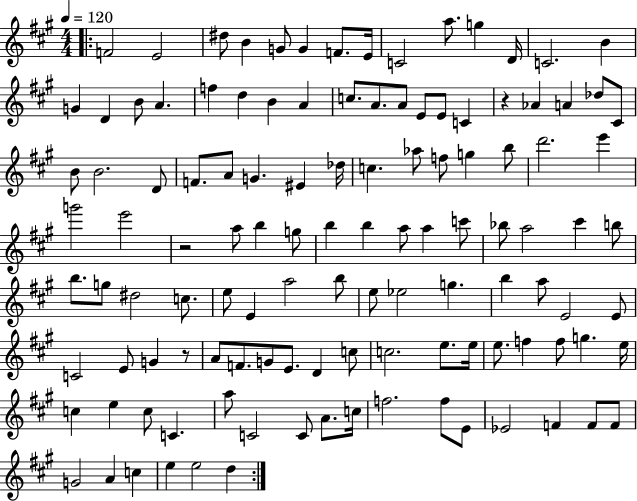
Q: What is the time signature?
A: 4/4